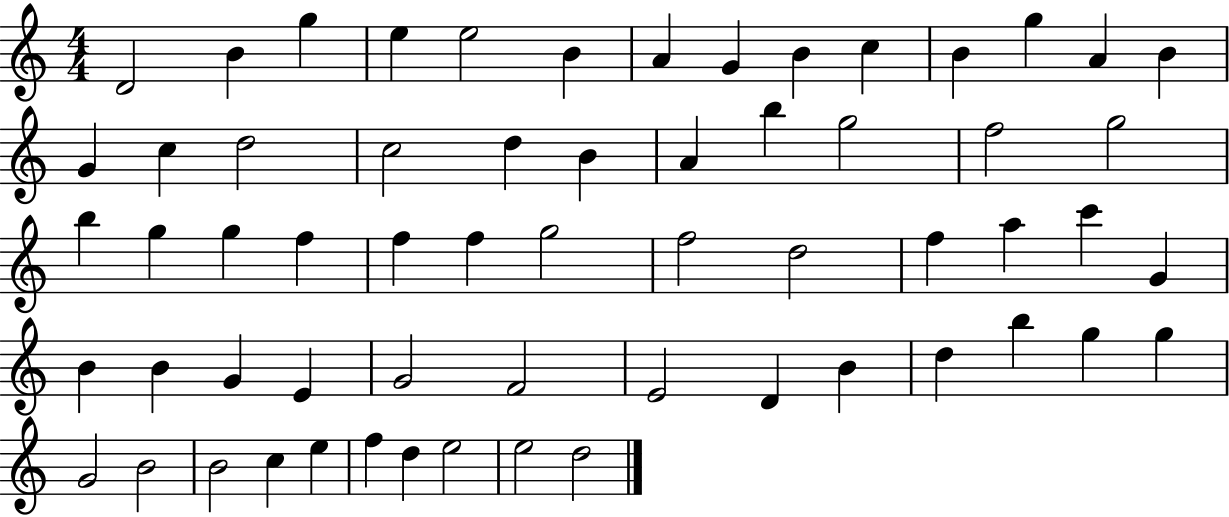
{
  \clef treble
  \numericTimeSignature
  \time 4/4
  \key c \major
  d'2 b'4 g''4 | e''4 e''2 b'4 | a'4 g'4 b'4 c''4 | b'4 g''4 a'4 b'4 | \break g'4 c''4 d''2 | c''2 d''4 b'4 | a'4 b''4 g''2 | f''2 g''2 | \break b''4 g''4 g''4 f''4 | f''4 f''4 g''2 | f''2 d''2 | f''4 a''4 c'''4 g'4 | \break b'4 b'4 g'4 e'4 | g'2 f'2 | e'2 d'4 b'4 | d''4 b''4 g''4 g''4 | \break g'2 b'2 | b'2 c''4 e''4 | f''4 d''4 e''2 | e''2 d''2 | \break \bar "|."
}